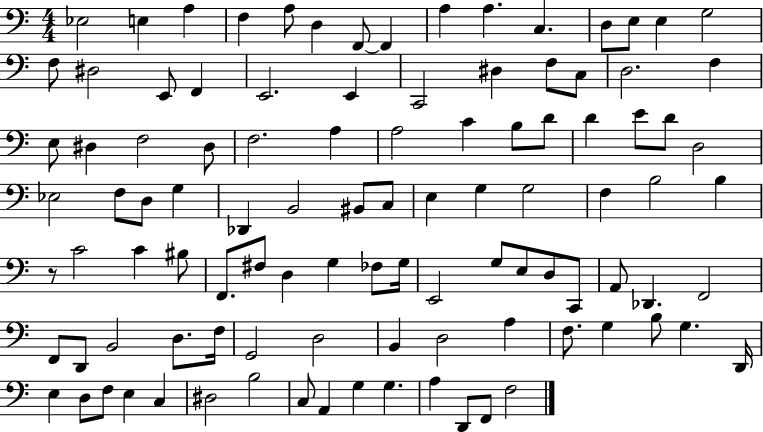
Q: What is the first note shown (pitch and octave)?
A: Eb3